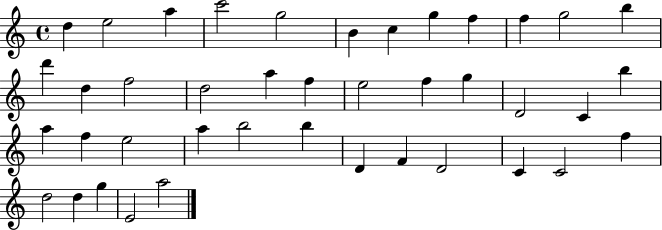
D5/q E5/h A5/q C6/h G5/h B4/q C5/q G5/q F5/q F5/q G5/h B5/q D6/q D5/q F5/h D5/h A5/q F5/q E5/h F5/q G5/q D4/h C4/q B5/q A5/q F5/q E5/h A5/q B5/h B5/q D4/q F4/q D4/h C4/q C4/h F5/q D5/h D5/q G5/q E4/h A5/h